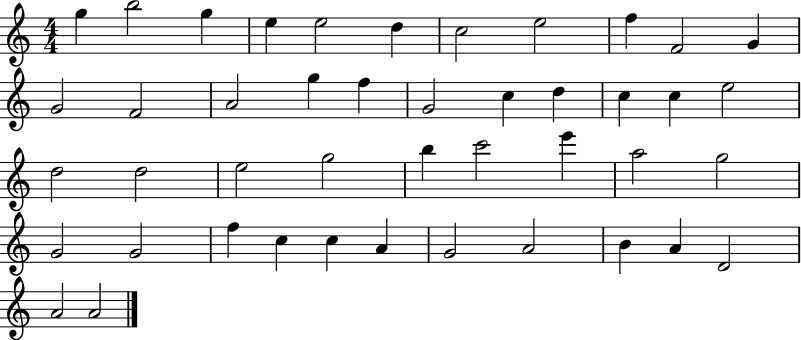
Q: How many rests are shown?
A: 0